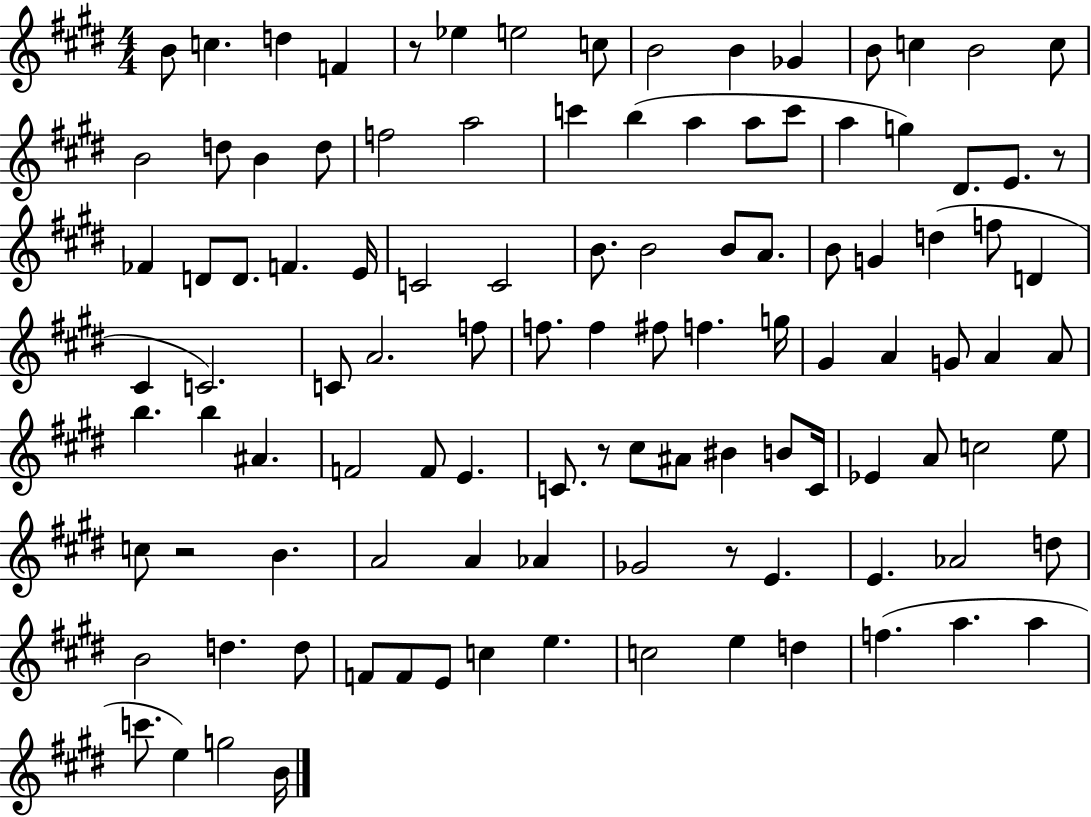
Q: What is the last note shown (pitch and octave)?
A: B4